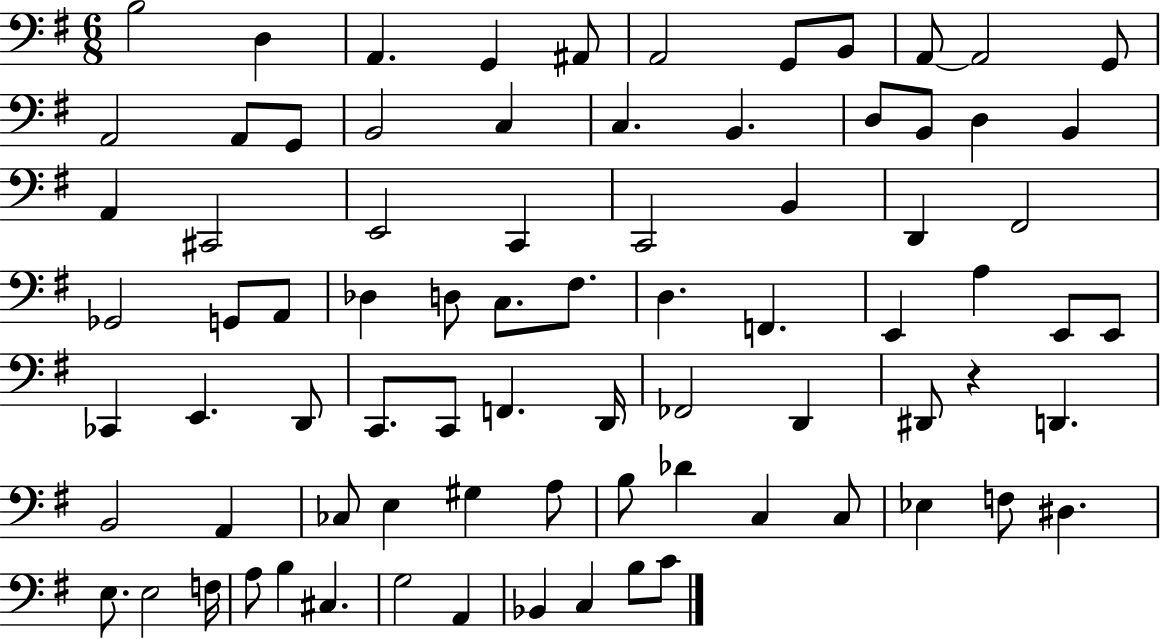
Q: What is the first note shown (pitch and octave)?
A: B3